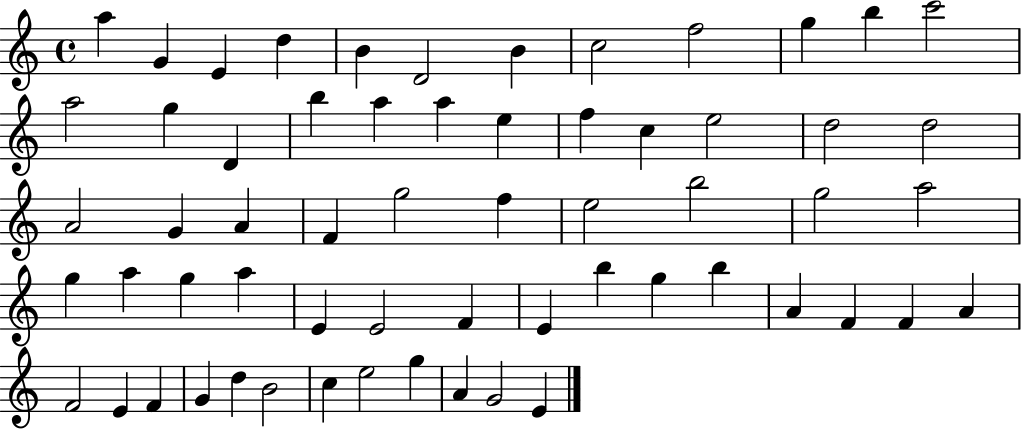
A5/q G4/q E4/q D5/q B4/q D4/h B4/q C5/h F5/h G5/q B5/q C6/h A5/h G5/q D4/q B5/q A5/q A5/q E5/q F5/q C5/q E5/h D5/h D5/h A4/h G4/q A4/q F4/q G5/h F5/q E5/h B5/h G5/h A5/h G5/q A5/q G5/q A5/q E4/q E4/h F4/q E4/q B5/q G5/q B5/q A4/q F4/q F4/q A4/q F4/h E4/q F4/q G4/q D5/q B4/h C5/q E5/h G5/q A4/q G4/h E4/q